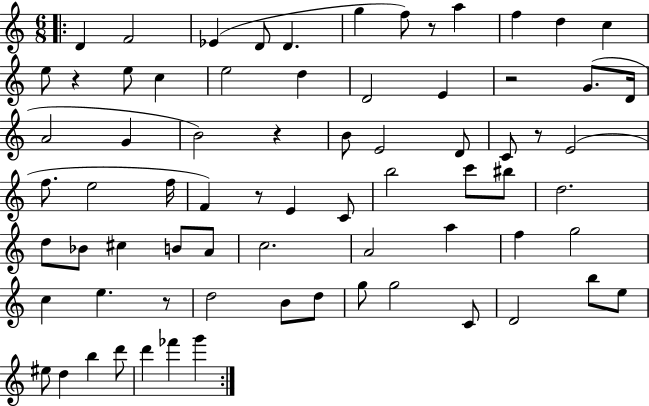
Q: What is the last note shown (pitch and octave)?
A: G6